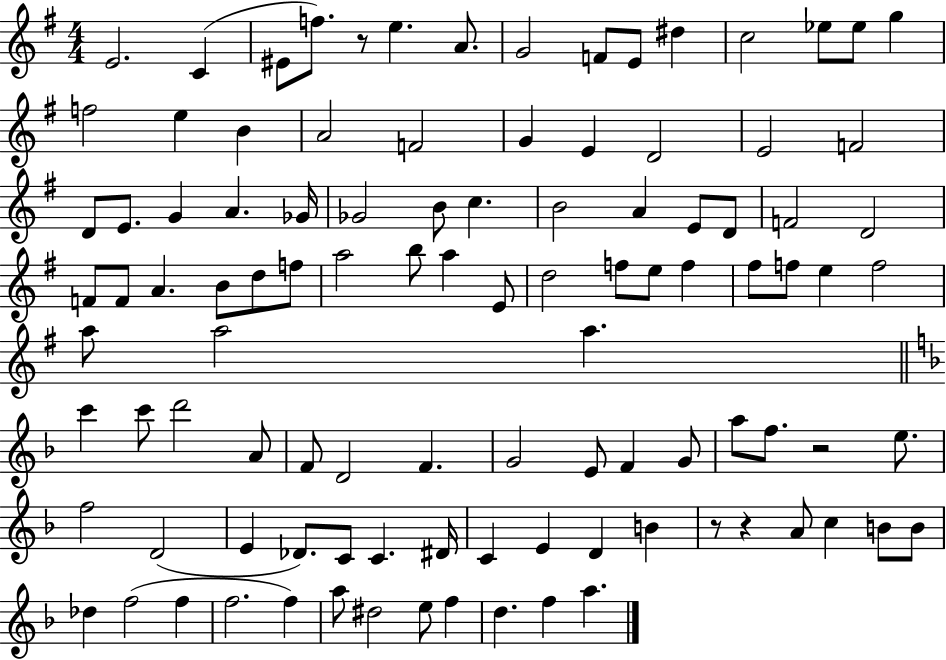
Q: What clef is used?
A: treble